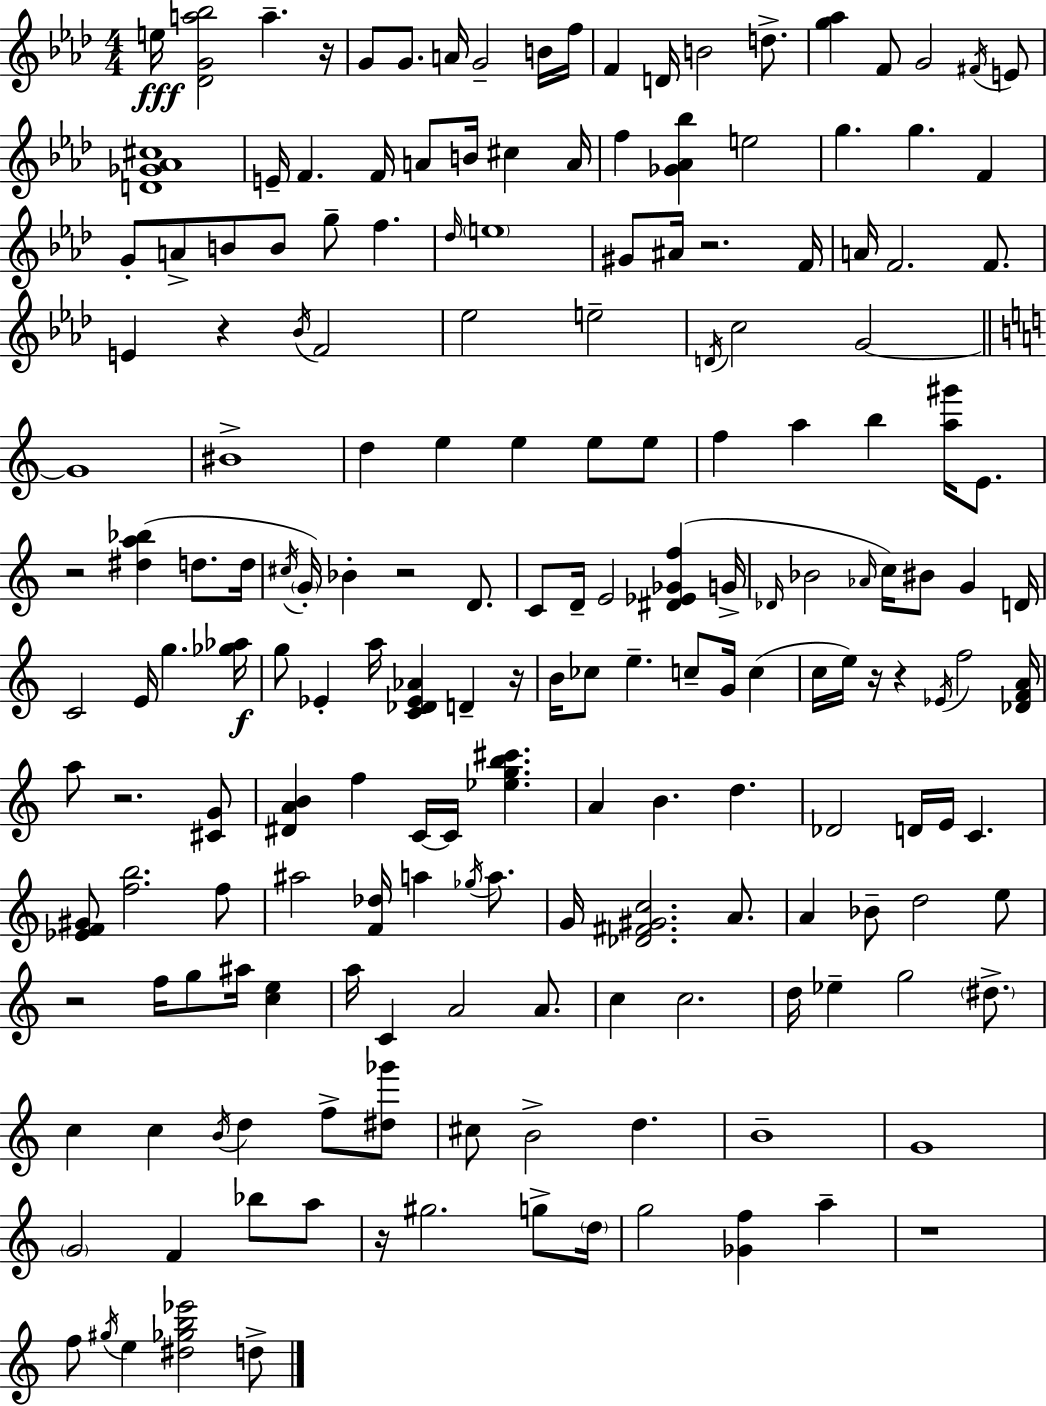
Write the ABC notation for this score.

X:1
T:
M:4/4
L:1/8
K:Fm
!fff!=e/2 [DG=ab]4 !tenuto!=a3 z/2 | G G3/2 =A/2 !tenuto!G4 =B/2 f/2 | F2 =D/2 =B4 !accent!=d3/2 | [ga]2 F G4 {/^F/2} =E |
[=D_GA^c]8 | !tenuto!=E/2 F3 F/2 =A =B/2 ^c2 =A/2 | f2 [_GAb]2 =e4 | g3 g3 F2 |
.G !accent!=A =B =B !tenuto!g f3 | {d/2} =e8 | ^G ^A/2 z6 F/2 | =A/2 F6 F3/2 |
=E2 z2 {/B/2} F4 | e4 !tenuto!=e4 | {/=D/2} c4 G4- ||
K:C
G8 | !accent!^B8 | d2 e2 e2 e e | f2 a2 b2 [a^g']/2 E3/2 |
z4 ([^da_b]2 =d3/2 =d/2 | {/^c/2} .G/2) ._B2 z4 D3/2 | C !tenuto!D/2 E4 ([^D_E_Gf]2 !accent!=G/2 | {_D/2} _B4 {_A/2} c/2) ^B G2 =D/2 |
C4 E/2 g3 !f![_g_a]/2 | g ._E2 a/2 [C_D_E_A]2 !tenuto!=D2 z/2 | B/2 _c !tenuto!e3 !tenuto!=c G/2 (=c2 | c/2 e/2) z/2 z2 {/_E/2} f4 [_DFA]/2 |
a z6 [^CG] | [^DAB]2 f2 C/2- C/2 [_egb^c']3 | A2 B3 d3 | _D4 =D/2 E/2 C3 |
[_EF^G] [fb]6 f | ^a4 [F_d]/2 =a2 {/_g/2} =a3/2 | G/2 [_D^F^Gc]6 A3/2 | A2 !tenuto!_B d4 e |
z4 f/2 g ^a/2 [ce]2 | a/2 C2 A4 A3/2 | c2 c6 | d/2 !tenuto!_e2 g4 !accent!^d3/2 |
c2 c2 {/B/2} d2 !accent!f [^d_g'] | ^c !accent!B4 d3 | !tenuto!B8 | G8 |
G4 F2 _b a | z/2 ^g6 !accent!=g d/2 | g4 [_Gf]2 !tenuto!a2 | z8 |
f {/^g/2} e2 [^d_gb_e']4 !accent!=d |]